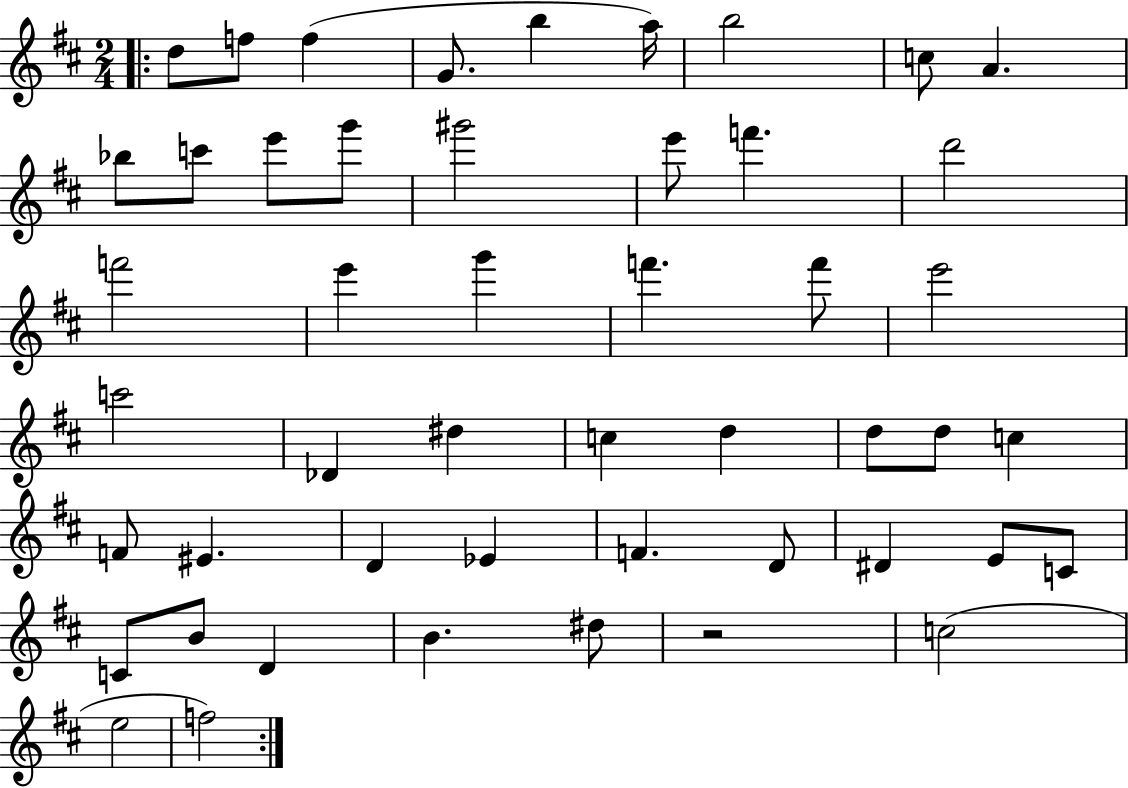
D5/e F5/e F5/q G4/e. B5/q A5/s B5/h C5/e A4/q. Bb5/e C6/e E6/e G6/e G#6/h E6/e F6/q. D6/h F6/h E6/q G6/q F6/q. F6/e E6/h C6/h Db4/q D#5/q C5/q D5/q D5/e D5/e C5/q F4/e E#4/q. D4/q Eb4/q F4/q. D4/e D#4/q E4/e C4/e C4/e B4/e D4/q B4/q. D#5/e R/h C5/h E5/h F5/h